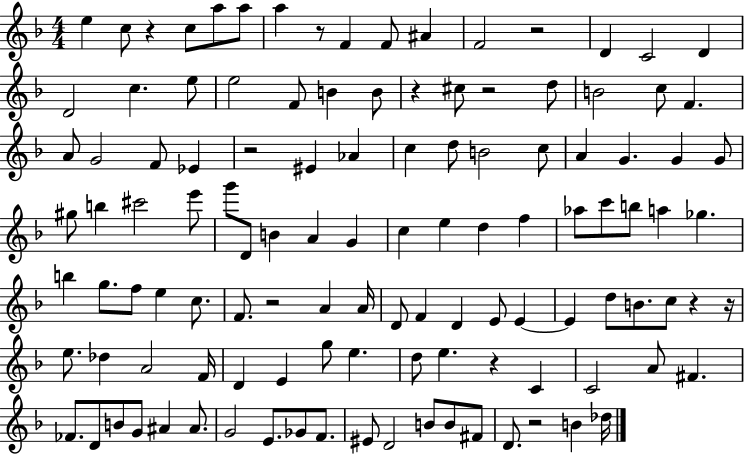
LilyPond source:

{
  \clef treble
  \numericTimeSignature
  \time 4/4
  \key f \major
  e''4 c''8 r4 c''8 a''8 a''8 | a''4 r8 f'4 f'8 ais'4 | f'2 r2 | d'4 c'2 d'4 | \break d'2 c''4. e''8 | e''2 f'8 b'4 b'8 | r4 cis''8 r2 d''8 | b'2 c''8 f'4. | \break a'8 g'2 f'8 ees'4 | r2 eis'4 aes'4 | c''4 d''8 b'2 c''8 | a'4 g'4. g'4 g'8 | \break gis''8 b''4 cis'''2 e'''8 | g'''8 d'8 b'4 a'4 g'4 | c''4 e''4 d''4 f''4 | aes''8 c'''8 b''8 a''4 ges''4. | \break b''4 g''8. f''8 e''4 c''8. | f'8. r2 a'4 a'16 | d'8 f'4 d'4 e'8 e'4~ | e'4 d''8 b'8. c''8 r4 r16 | \break e''8. des''4 a'2 f'16 | d'4 e'4 g''8 e''4. | d''8 e''4. r4 c'4 | c'2 a'8 fis'4. | \break fes'8. d'8 b'8 g'8 ais'4 ais'8. | g'2 e'8. ges'8 f'8. | eis'8 d'2 b'8 b'8 fis'8 | d'8. r2 b'4 des''16 | \break \bar "|."
}